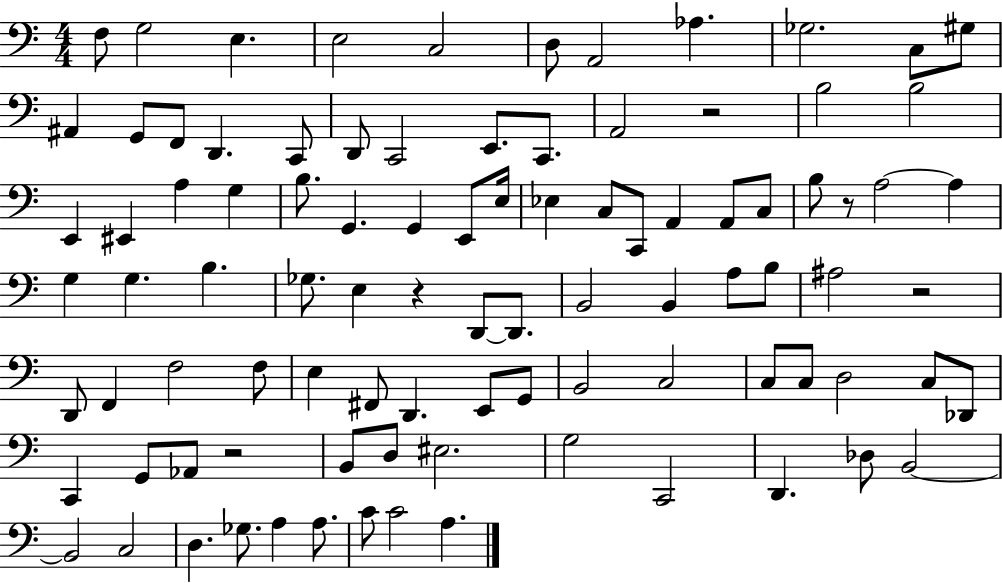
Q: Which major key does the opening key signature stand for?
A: C major